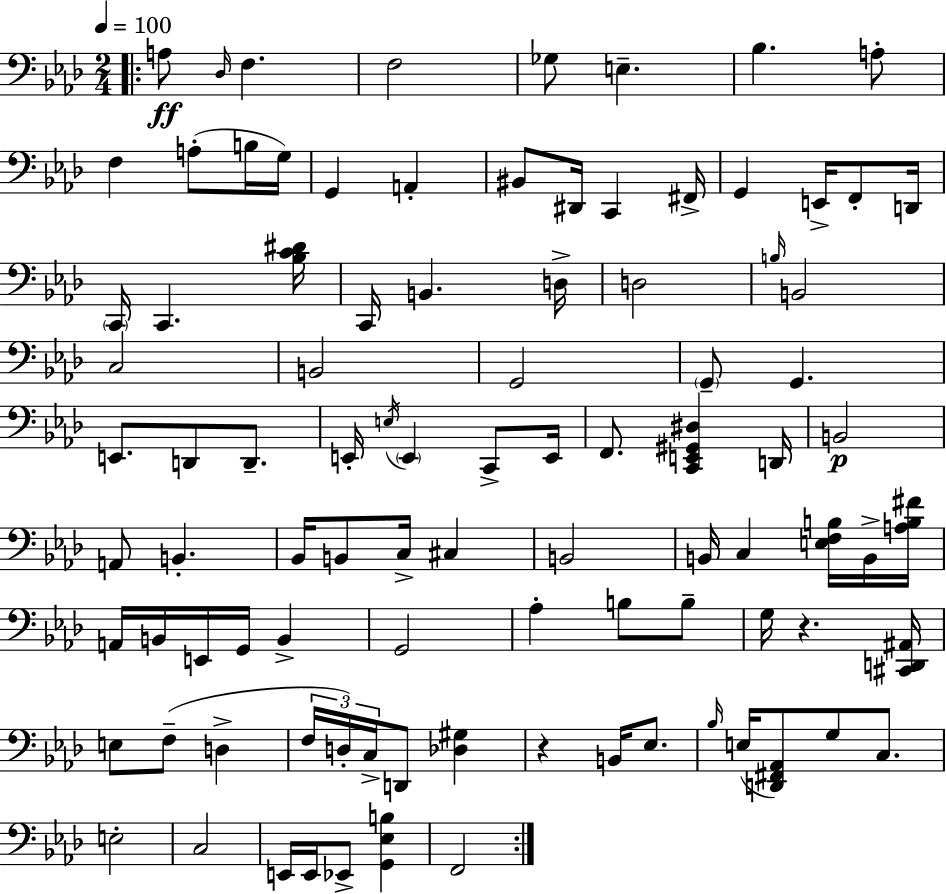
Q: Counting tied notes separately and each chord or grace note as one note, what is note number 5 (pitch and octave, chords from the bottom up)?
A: Gb3